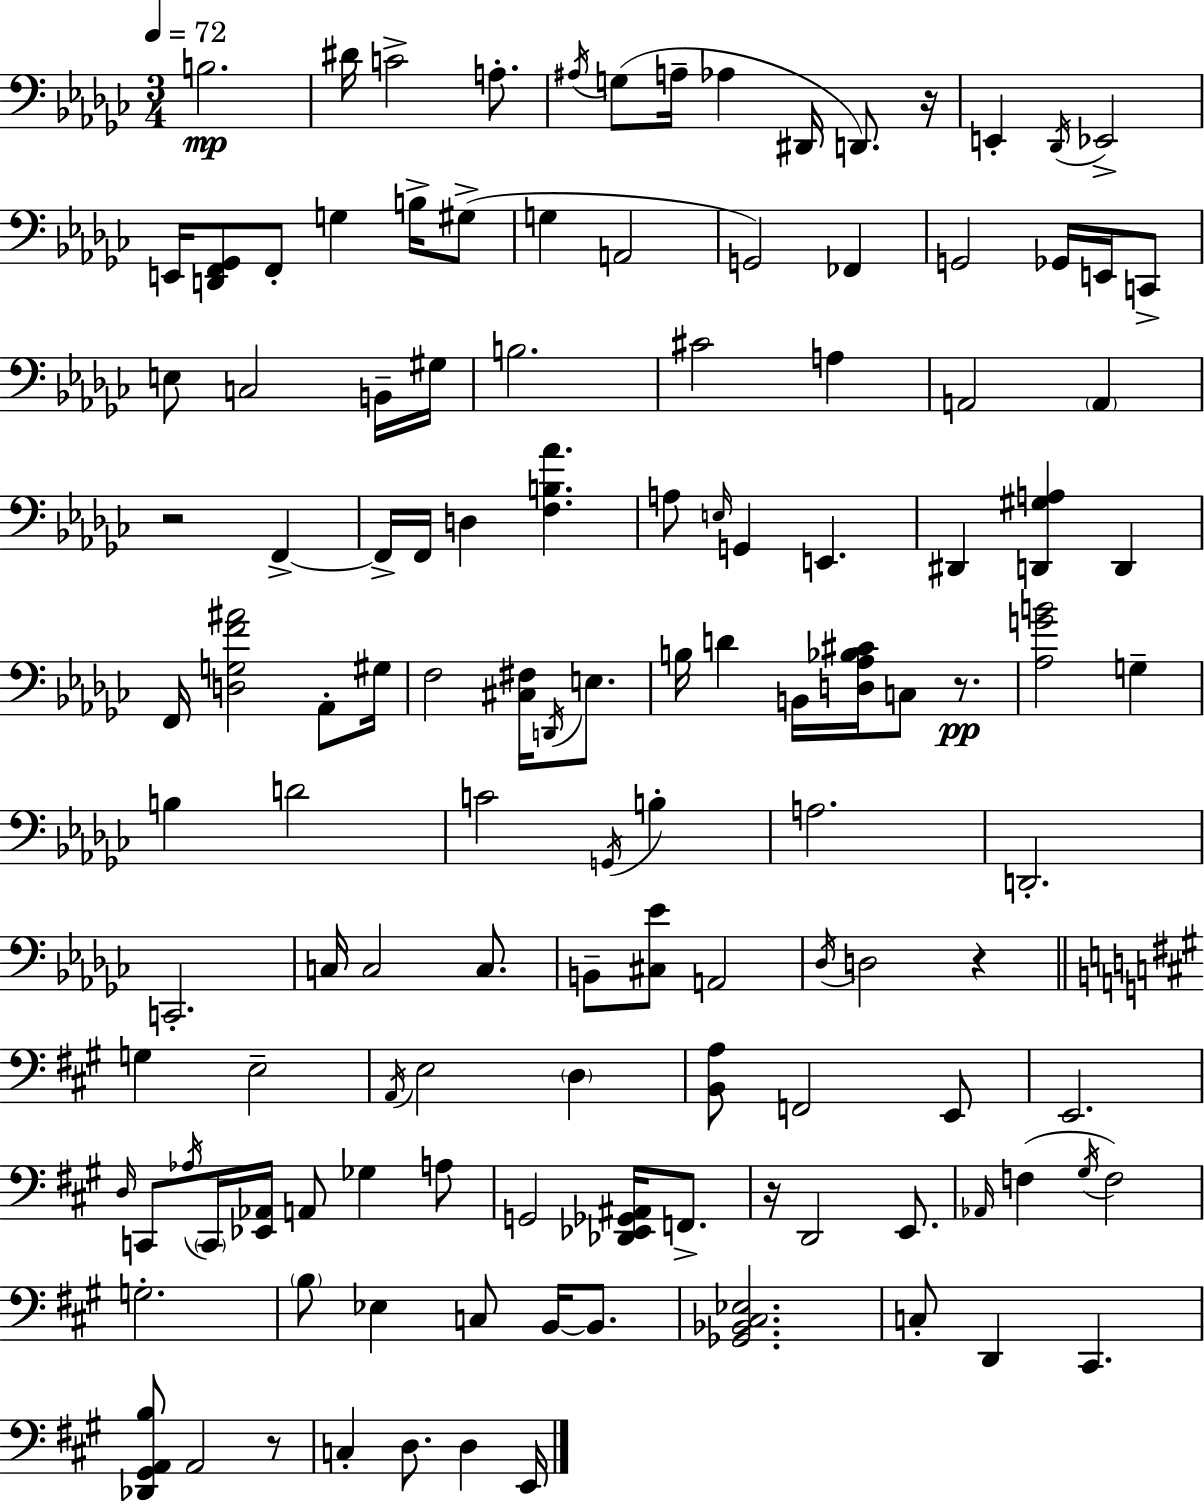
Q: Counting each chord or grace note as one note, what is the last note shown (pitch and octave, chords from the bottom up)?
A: E2